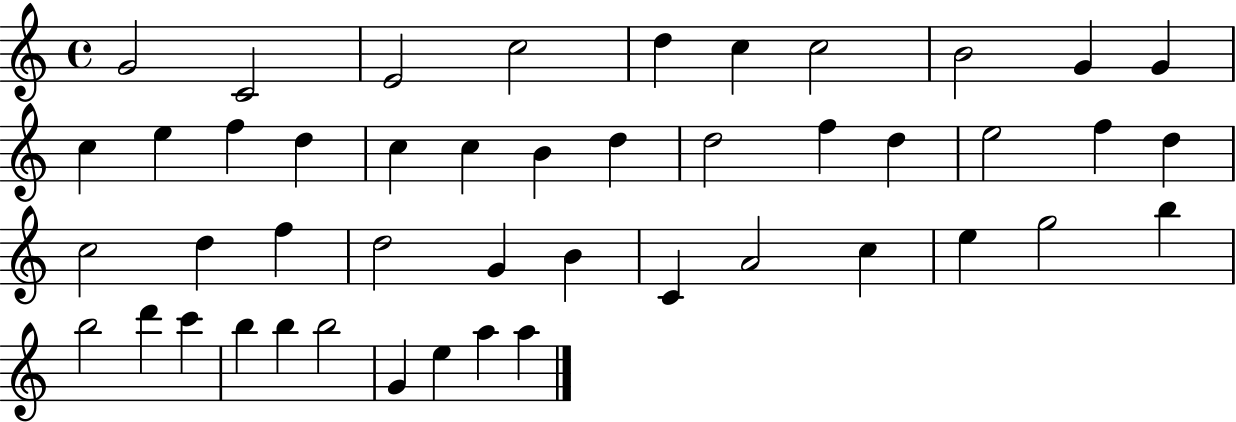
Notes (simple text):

G4/h C4/h E4/h C5/h D5/q C5/q C5/h B4/h G4/q G4/q C5/q E5/q F5/q D5/q C5/q C5/q B4/q D5/q D5/h F5/q D5/q E5/h F5/q D5/q C5/h D5/q F5/q D5/h G4/q B4/q C4/q A4/h C5/q E5/q G5/h B5/q B5/h D6/q C6/q B5/q B5/q B5/h G4/q E5/q A5/q A5/q